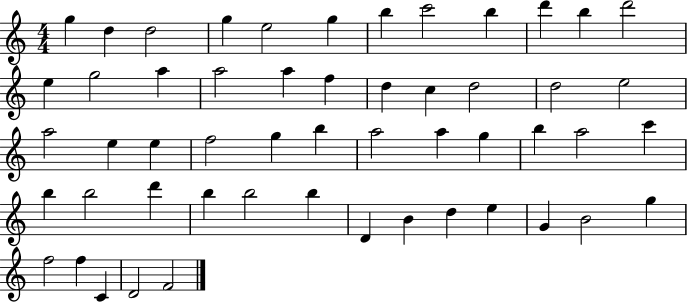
X:1
T:
M:4/4
L:1/8
K:C
g2 d2 d4 | g2 e4 g2 | b2 c'4 b2 | d'2 b2 d'4 |
e2 g4 a2 | a4 a2 f2 | d2 c2 d4 | d4 e4 |
a4 e2 e2 | f4 g2 b2 | a4 a2 g2 | b2 a4 c'2 |
b2 b4 d'2 | b2 b4 b2 | D2 B2 d2 e2 | G2 B4 g2 |
f4 f2 C2 | D4 F4 |]